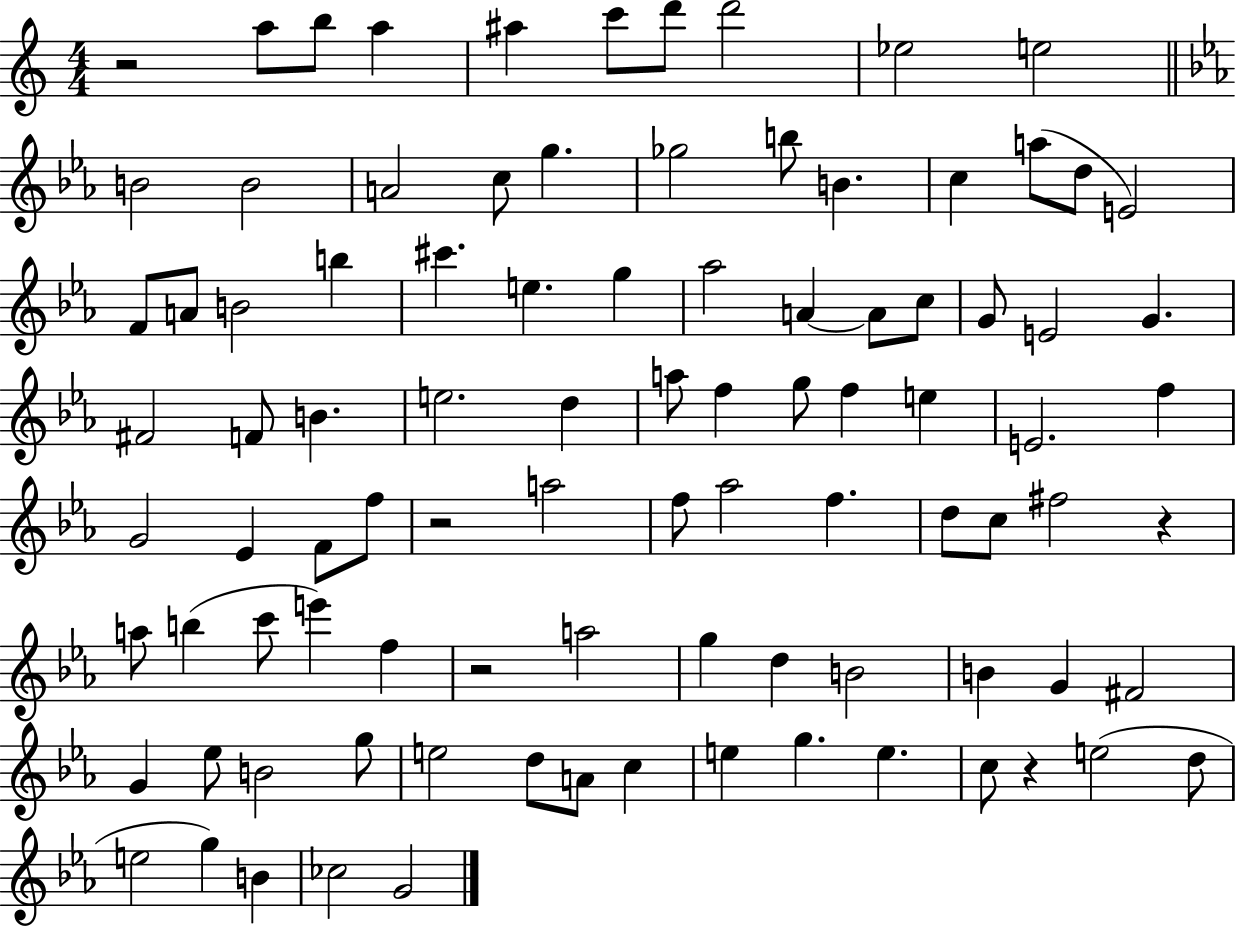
X:1
T:
M:4/4
L:1/8
K:C
z4 a b a2 | ^a2 c' d' d'4 | _e4 =e4 ||
K:Cm
=B4 =B4 | =A4 c g3 | _g4 =b =B3 | c2 (=a d =E4) |
F =A =B4 =b2 | ^c'3 =e3 g2 | a4 =A2- =A c | G =E4 G3 |
^F4 =F =B3 | =e6 d2 | =a f2 g f2 =e2 | =E6 f2 |
G4 E2 F f | z4 =a4 | f a4 f3 | d c ^f4 z2 |
=a (=b2 c' =e'2) f2 | z4 =a4 | g2 d2 =B4 | =B2 G2 ^F4 |
G2 e =B4 g | =e4 d =A c2 | =e2 g3 =e3 | c z2 (=e4 d |
=e4 g2) =B2 | _c4 G4 |]